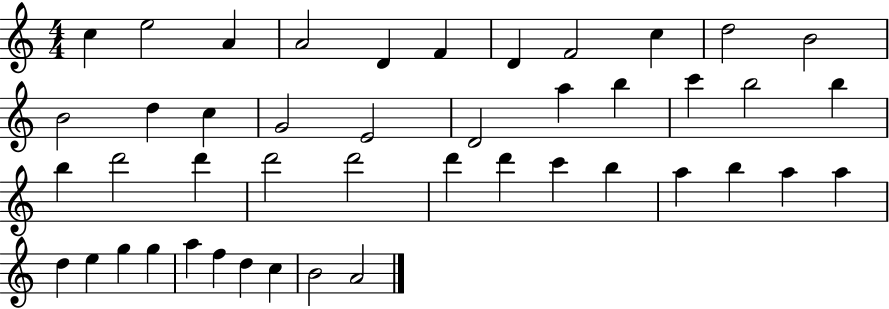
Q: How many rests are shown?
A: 0